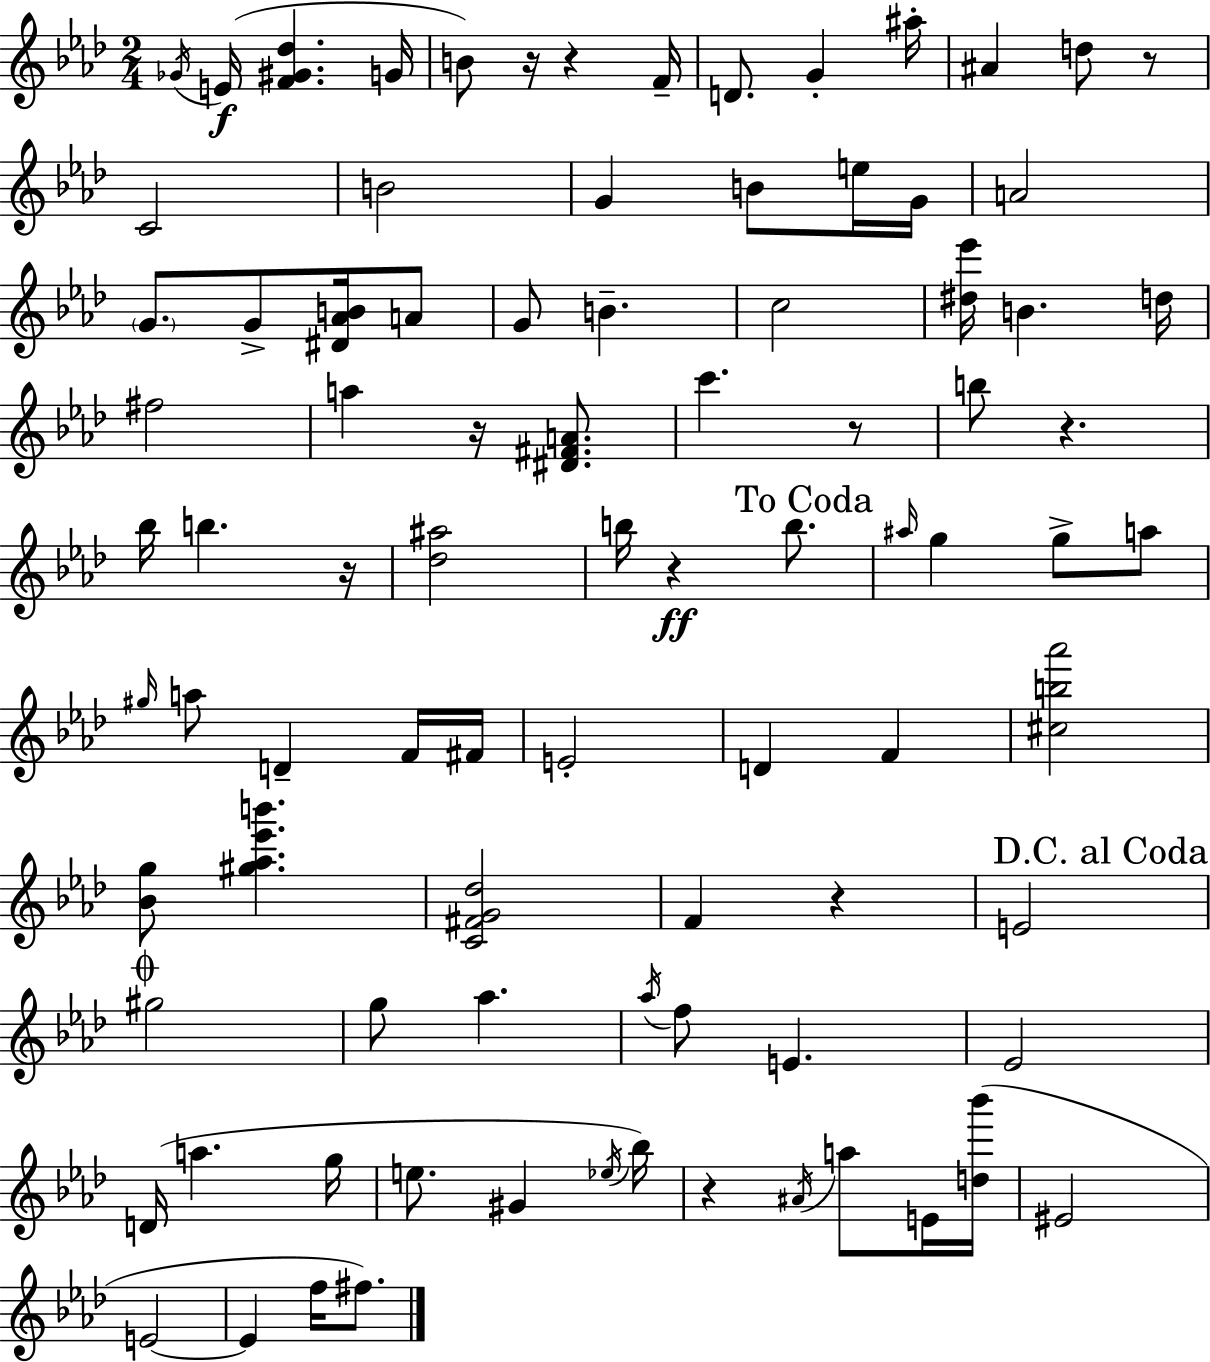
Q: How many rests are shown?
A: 10